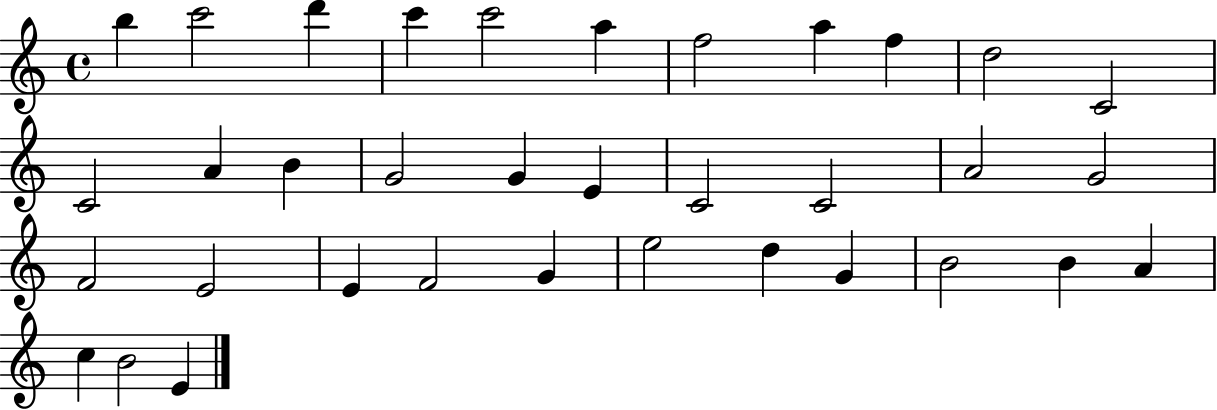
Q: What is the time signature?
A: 4/4